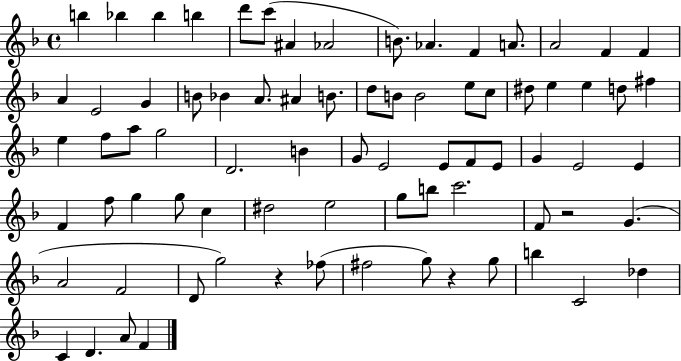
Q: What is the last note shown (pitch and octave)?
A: F4